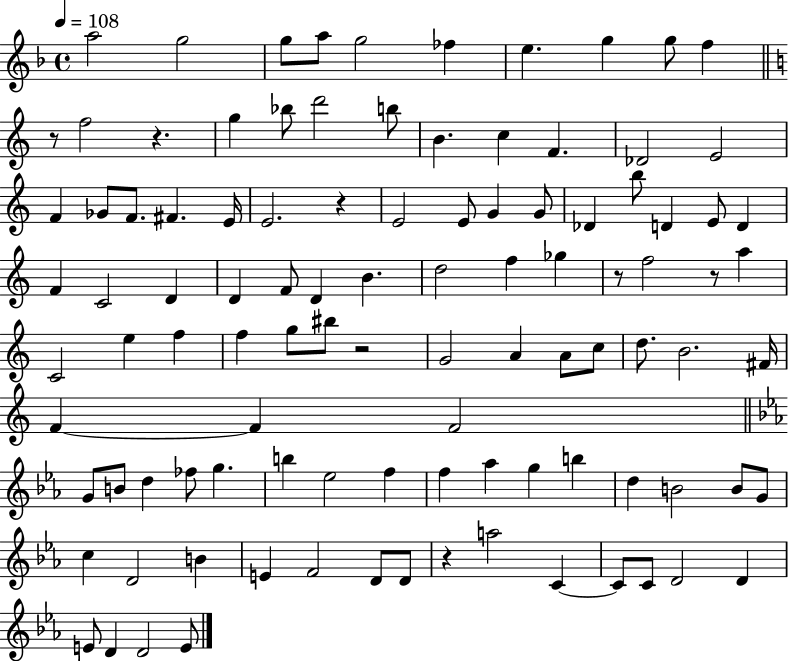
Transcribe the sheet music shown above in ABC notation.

X:1
T:
M:C
L:1/8
Q:1/4=108
K:F
a4 g4 | g a g4 _f2 | e3 g2 g f2 ||
K:C
z f4 z3 | g2 _b d'4 =b | B3 c2 F3 | _D4 E4 |
F2 _G F3/2 ^F3 E/2 | E6 z2 | E4 E G2 G | _D2 b =D2 E =D2 |
F2 C4 D2 | D2 F D2 B3 | d4 f2 _g2 | z f4 z a2 |
C4 e2 f2 | f2 g ^b z4 | G4 A2 A c | d3/2 B6 ^F/2 |
F2- F2 F4 ||
K:Cm
G =B d2 _f g3 | =b2 e4 f2 | f2 a2 g2 =b2 | d2 =B4 =B G |
c2 D4 =B2 | =E2 F4 D D | z2 =a4 C2- | C C D4 D2 |
=E D2 D4 =E |]